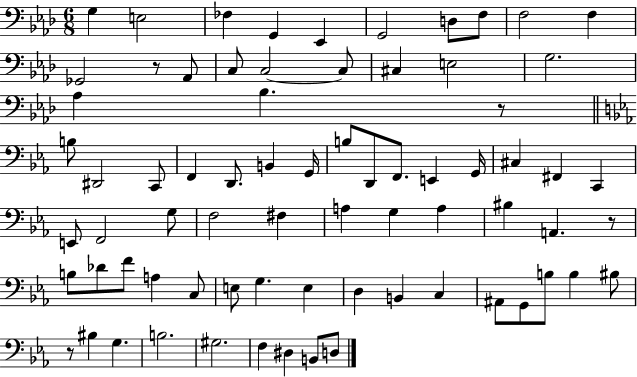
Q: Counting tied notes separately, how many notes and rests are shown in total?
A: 73